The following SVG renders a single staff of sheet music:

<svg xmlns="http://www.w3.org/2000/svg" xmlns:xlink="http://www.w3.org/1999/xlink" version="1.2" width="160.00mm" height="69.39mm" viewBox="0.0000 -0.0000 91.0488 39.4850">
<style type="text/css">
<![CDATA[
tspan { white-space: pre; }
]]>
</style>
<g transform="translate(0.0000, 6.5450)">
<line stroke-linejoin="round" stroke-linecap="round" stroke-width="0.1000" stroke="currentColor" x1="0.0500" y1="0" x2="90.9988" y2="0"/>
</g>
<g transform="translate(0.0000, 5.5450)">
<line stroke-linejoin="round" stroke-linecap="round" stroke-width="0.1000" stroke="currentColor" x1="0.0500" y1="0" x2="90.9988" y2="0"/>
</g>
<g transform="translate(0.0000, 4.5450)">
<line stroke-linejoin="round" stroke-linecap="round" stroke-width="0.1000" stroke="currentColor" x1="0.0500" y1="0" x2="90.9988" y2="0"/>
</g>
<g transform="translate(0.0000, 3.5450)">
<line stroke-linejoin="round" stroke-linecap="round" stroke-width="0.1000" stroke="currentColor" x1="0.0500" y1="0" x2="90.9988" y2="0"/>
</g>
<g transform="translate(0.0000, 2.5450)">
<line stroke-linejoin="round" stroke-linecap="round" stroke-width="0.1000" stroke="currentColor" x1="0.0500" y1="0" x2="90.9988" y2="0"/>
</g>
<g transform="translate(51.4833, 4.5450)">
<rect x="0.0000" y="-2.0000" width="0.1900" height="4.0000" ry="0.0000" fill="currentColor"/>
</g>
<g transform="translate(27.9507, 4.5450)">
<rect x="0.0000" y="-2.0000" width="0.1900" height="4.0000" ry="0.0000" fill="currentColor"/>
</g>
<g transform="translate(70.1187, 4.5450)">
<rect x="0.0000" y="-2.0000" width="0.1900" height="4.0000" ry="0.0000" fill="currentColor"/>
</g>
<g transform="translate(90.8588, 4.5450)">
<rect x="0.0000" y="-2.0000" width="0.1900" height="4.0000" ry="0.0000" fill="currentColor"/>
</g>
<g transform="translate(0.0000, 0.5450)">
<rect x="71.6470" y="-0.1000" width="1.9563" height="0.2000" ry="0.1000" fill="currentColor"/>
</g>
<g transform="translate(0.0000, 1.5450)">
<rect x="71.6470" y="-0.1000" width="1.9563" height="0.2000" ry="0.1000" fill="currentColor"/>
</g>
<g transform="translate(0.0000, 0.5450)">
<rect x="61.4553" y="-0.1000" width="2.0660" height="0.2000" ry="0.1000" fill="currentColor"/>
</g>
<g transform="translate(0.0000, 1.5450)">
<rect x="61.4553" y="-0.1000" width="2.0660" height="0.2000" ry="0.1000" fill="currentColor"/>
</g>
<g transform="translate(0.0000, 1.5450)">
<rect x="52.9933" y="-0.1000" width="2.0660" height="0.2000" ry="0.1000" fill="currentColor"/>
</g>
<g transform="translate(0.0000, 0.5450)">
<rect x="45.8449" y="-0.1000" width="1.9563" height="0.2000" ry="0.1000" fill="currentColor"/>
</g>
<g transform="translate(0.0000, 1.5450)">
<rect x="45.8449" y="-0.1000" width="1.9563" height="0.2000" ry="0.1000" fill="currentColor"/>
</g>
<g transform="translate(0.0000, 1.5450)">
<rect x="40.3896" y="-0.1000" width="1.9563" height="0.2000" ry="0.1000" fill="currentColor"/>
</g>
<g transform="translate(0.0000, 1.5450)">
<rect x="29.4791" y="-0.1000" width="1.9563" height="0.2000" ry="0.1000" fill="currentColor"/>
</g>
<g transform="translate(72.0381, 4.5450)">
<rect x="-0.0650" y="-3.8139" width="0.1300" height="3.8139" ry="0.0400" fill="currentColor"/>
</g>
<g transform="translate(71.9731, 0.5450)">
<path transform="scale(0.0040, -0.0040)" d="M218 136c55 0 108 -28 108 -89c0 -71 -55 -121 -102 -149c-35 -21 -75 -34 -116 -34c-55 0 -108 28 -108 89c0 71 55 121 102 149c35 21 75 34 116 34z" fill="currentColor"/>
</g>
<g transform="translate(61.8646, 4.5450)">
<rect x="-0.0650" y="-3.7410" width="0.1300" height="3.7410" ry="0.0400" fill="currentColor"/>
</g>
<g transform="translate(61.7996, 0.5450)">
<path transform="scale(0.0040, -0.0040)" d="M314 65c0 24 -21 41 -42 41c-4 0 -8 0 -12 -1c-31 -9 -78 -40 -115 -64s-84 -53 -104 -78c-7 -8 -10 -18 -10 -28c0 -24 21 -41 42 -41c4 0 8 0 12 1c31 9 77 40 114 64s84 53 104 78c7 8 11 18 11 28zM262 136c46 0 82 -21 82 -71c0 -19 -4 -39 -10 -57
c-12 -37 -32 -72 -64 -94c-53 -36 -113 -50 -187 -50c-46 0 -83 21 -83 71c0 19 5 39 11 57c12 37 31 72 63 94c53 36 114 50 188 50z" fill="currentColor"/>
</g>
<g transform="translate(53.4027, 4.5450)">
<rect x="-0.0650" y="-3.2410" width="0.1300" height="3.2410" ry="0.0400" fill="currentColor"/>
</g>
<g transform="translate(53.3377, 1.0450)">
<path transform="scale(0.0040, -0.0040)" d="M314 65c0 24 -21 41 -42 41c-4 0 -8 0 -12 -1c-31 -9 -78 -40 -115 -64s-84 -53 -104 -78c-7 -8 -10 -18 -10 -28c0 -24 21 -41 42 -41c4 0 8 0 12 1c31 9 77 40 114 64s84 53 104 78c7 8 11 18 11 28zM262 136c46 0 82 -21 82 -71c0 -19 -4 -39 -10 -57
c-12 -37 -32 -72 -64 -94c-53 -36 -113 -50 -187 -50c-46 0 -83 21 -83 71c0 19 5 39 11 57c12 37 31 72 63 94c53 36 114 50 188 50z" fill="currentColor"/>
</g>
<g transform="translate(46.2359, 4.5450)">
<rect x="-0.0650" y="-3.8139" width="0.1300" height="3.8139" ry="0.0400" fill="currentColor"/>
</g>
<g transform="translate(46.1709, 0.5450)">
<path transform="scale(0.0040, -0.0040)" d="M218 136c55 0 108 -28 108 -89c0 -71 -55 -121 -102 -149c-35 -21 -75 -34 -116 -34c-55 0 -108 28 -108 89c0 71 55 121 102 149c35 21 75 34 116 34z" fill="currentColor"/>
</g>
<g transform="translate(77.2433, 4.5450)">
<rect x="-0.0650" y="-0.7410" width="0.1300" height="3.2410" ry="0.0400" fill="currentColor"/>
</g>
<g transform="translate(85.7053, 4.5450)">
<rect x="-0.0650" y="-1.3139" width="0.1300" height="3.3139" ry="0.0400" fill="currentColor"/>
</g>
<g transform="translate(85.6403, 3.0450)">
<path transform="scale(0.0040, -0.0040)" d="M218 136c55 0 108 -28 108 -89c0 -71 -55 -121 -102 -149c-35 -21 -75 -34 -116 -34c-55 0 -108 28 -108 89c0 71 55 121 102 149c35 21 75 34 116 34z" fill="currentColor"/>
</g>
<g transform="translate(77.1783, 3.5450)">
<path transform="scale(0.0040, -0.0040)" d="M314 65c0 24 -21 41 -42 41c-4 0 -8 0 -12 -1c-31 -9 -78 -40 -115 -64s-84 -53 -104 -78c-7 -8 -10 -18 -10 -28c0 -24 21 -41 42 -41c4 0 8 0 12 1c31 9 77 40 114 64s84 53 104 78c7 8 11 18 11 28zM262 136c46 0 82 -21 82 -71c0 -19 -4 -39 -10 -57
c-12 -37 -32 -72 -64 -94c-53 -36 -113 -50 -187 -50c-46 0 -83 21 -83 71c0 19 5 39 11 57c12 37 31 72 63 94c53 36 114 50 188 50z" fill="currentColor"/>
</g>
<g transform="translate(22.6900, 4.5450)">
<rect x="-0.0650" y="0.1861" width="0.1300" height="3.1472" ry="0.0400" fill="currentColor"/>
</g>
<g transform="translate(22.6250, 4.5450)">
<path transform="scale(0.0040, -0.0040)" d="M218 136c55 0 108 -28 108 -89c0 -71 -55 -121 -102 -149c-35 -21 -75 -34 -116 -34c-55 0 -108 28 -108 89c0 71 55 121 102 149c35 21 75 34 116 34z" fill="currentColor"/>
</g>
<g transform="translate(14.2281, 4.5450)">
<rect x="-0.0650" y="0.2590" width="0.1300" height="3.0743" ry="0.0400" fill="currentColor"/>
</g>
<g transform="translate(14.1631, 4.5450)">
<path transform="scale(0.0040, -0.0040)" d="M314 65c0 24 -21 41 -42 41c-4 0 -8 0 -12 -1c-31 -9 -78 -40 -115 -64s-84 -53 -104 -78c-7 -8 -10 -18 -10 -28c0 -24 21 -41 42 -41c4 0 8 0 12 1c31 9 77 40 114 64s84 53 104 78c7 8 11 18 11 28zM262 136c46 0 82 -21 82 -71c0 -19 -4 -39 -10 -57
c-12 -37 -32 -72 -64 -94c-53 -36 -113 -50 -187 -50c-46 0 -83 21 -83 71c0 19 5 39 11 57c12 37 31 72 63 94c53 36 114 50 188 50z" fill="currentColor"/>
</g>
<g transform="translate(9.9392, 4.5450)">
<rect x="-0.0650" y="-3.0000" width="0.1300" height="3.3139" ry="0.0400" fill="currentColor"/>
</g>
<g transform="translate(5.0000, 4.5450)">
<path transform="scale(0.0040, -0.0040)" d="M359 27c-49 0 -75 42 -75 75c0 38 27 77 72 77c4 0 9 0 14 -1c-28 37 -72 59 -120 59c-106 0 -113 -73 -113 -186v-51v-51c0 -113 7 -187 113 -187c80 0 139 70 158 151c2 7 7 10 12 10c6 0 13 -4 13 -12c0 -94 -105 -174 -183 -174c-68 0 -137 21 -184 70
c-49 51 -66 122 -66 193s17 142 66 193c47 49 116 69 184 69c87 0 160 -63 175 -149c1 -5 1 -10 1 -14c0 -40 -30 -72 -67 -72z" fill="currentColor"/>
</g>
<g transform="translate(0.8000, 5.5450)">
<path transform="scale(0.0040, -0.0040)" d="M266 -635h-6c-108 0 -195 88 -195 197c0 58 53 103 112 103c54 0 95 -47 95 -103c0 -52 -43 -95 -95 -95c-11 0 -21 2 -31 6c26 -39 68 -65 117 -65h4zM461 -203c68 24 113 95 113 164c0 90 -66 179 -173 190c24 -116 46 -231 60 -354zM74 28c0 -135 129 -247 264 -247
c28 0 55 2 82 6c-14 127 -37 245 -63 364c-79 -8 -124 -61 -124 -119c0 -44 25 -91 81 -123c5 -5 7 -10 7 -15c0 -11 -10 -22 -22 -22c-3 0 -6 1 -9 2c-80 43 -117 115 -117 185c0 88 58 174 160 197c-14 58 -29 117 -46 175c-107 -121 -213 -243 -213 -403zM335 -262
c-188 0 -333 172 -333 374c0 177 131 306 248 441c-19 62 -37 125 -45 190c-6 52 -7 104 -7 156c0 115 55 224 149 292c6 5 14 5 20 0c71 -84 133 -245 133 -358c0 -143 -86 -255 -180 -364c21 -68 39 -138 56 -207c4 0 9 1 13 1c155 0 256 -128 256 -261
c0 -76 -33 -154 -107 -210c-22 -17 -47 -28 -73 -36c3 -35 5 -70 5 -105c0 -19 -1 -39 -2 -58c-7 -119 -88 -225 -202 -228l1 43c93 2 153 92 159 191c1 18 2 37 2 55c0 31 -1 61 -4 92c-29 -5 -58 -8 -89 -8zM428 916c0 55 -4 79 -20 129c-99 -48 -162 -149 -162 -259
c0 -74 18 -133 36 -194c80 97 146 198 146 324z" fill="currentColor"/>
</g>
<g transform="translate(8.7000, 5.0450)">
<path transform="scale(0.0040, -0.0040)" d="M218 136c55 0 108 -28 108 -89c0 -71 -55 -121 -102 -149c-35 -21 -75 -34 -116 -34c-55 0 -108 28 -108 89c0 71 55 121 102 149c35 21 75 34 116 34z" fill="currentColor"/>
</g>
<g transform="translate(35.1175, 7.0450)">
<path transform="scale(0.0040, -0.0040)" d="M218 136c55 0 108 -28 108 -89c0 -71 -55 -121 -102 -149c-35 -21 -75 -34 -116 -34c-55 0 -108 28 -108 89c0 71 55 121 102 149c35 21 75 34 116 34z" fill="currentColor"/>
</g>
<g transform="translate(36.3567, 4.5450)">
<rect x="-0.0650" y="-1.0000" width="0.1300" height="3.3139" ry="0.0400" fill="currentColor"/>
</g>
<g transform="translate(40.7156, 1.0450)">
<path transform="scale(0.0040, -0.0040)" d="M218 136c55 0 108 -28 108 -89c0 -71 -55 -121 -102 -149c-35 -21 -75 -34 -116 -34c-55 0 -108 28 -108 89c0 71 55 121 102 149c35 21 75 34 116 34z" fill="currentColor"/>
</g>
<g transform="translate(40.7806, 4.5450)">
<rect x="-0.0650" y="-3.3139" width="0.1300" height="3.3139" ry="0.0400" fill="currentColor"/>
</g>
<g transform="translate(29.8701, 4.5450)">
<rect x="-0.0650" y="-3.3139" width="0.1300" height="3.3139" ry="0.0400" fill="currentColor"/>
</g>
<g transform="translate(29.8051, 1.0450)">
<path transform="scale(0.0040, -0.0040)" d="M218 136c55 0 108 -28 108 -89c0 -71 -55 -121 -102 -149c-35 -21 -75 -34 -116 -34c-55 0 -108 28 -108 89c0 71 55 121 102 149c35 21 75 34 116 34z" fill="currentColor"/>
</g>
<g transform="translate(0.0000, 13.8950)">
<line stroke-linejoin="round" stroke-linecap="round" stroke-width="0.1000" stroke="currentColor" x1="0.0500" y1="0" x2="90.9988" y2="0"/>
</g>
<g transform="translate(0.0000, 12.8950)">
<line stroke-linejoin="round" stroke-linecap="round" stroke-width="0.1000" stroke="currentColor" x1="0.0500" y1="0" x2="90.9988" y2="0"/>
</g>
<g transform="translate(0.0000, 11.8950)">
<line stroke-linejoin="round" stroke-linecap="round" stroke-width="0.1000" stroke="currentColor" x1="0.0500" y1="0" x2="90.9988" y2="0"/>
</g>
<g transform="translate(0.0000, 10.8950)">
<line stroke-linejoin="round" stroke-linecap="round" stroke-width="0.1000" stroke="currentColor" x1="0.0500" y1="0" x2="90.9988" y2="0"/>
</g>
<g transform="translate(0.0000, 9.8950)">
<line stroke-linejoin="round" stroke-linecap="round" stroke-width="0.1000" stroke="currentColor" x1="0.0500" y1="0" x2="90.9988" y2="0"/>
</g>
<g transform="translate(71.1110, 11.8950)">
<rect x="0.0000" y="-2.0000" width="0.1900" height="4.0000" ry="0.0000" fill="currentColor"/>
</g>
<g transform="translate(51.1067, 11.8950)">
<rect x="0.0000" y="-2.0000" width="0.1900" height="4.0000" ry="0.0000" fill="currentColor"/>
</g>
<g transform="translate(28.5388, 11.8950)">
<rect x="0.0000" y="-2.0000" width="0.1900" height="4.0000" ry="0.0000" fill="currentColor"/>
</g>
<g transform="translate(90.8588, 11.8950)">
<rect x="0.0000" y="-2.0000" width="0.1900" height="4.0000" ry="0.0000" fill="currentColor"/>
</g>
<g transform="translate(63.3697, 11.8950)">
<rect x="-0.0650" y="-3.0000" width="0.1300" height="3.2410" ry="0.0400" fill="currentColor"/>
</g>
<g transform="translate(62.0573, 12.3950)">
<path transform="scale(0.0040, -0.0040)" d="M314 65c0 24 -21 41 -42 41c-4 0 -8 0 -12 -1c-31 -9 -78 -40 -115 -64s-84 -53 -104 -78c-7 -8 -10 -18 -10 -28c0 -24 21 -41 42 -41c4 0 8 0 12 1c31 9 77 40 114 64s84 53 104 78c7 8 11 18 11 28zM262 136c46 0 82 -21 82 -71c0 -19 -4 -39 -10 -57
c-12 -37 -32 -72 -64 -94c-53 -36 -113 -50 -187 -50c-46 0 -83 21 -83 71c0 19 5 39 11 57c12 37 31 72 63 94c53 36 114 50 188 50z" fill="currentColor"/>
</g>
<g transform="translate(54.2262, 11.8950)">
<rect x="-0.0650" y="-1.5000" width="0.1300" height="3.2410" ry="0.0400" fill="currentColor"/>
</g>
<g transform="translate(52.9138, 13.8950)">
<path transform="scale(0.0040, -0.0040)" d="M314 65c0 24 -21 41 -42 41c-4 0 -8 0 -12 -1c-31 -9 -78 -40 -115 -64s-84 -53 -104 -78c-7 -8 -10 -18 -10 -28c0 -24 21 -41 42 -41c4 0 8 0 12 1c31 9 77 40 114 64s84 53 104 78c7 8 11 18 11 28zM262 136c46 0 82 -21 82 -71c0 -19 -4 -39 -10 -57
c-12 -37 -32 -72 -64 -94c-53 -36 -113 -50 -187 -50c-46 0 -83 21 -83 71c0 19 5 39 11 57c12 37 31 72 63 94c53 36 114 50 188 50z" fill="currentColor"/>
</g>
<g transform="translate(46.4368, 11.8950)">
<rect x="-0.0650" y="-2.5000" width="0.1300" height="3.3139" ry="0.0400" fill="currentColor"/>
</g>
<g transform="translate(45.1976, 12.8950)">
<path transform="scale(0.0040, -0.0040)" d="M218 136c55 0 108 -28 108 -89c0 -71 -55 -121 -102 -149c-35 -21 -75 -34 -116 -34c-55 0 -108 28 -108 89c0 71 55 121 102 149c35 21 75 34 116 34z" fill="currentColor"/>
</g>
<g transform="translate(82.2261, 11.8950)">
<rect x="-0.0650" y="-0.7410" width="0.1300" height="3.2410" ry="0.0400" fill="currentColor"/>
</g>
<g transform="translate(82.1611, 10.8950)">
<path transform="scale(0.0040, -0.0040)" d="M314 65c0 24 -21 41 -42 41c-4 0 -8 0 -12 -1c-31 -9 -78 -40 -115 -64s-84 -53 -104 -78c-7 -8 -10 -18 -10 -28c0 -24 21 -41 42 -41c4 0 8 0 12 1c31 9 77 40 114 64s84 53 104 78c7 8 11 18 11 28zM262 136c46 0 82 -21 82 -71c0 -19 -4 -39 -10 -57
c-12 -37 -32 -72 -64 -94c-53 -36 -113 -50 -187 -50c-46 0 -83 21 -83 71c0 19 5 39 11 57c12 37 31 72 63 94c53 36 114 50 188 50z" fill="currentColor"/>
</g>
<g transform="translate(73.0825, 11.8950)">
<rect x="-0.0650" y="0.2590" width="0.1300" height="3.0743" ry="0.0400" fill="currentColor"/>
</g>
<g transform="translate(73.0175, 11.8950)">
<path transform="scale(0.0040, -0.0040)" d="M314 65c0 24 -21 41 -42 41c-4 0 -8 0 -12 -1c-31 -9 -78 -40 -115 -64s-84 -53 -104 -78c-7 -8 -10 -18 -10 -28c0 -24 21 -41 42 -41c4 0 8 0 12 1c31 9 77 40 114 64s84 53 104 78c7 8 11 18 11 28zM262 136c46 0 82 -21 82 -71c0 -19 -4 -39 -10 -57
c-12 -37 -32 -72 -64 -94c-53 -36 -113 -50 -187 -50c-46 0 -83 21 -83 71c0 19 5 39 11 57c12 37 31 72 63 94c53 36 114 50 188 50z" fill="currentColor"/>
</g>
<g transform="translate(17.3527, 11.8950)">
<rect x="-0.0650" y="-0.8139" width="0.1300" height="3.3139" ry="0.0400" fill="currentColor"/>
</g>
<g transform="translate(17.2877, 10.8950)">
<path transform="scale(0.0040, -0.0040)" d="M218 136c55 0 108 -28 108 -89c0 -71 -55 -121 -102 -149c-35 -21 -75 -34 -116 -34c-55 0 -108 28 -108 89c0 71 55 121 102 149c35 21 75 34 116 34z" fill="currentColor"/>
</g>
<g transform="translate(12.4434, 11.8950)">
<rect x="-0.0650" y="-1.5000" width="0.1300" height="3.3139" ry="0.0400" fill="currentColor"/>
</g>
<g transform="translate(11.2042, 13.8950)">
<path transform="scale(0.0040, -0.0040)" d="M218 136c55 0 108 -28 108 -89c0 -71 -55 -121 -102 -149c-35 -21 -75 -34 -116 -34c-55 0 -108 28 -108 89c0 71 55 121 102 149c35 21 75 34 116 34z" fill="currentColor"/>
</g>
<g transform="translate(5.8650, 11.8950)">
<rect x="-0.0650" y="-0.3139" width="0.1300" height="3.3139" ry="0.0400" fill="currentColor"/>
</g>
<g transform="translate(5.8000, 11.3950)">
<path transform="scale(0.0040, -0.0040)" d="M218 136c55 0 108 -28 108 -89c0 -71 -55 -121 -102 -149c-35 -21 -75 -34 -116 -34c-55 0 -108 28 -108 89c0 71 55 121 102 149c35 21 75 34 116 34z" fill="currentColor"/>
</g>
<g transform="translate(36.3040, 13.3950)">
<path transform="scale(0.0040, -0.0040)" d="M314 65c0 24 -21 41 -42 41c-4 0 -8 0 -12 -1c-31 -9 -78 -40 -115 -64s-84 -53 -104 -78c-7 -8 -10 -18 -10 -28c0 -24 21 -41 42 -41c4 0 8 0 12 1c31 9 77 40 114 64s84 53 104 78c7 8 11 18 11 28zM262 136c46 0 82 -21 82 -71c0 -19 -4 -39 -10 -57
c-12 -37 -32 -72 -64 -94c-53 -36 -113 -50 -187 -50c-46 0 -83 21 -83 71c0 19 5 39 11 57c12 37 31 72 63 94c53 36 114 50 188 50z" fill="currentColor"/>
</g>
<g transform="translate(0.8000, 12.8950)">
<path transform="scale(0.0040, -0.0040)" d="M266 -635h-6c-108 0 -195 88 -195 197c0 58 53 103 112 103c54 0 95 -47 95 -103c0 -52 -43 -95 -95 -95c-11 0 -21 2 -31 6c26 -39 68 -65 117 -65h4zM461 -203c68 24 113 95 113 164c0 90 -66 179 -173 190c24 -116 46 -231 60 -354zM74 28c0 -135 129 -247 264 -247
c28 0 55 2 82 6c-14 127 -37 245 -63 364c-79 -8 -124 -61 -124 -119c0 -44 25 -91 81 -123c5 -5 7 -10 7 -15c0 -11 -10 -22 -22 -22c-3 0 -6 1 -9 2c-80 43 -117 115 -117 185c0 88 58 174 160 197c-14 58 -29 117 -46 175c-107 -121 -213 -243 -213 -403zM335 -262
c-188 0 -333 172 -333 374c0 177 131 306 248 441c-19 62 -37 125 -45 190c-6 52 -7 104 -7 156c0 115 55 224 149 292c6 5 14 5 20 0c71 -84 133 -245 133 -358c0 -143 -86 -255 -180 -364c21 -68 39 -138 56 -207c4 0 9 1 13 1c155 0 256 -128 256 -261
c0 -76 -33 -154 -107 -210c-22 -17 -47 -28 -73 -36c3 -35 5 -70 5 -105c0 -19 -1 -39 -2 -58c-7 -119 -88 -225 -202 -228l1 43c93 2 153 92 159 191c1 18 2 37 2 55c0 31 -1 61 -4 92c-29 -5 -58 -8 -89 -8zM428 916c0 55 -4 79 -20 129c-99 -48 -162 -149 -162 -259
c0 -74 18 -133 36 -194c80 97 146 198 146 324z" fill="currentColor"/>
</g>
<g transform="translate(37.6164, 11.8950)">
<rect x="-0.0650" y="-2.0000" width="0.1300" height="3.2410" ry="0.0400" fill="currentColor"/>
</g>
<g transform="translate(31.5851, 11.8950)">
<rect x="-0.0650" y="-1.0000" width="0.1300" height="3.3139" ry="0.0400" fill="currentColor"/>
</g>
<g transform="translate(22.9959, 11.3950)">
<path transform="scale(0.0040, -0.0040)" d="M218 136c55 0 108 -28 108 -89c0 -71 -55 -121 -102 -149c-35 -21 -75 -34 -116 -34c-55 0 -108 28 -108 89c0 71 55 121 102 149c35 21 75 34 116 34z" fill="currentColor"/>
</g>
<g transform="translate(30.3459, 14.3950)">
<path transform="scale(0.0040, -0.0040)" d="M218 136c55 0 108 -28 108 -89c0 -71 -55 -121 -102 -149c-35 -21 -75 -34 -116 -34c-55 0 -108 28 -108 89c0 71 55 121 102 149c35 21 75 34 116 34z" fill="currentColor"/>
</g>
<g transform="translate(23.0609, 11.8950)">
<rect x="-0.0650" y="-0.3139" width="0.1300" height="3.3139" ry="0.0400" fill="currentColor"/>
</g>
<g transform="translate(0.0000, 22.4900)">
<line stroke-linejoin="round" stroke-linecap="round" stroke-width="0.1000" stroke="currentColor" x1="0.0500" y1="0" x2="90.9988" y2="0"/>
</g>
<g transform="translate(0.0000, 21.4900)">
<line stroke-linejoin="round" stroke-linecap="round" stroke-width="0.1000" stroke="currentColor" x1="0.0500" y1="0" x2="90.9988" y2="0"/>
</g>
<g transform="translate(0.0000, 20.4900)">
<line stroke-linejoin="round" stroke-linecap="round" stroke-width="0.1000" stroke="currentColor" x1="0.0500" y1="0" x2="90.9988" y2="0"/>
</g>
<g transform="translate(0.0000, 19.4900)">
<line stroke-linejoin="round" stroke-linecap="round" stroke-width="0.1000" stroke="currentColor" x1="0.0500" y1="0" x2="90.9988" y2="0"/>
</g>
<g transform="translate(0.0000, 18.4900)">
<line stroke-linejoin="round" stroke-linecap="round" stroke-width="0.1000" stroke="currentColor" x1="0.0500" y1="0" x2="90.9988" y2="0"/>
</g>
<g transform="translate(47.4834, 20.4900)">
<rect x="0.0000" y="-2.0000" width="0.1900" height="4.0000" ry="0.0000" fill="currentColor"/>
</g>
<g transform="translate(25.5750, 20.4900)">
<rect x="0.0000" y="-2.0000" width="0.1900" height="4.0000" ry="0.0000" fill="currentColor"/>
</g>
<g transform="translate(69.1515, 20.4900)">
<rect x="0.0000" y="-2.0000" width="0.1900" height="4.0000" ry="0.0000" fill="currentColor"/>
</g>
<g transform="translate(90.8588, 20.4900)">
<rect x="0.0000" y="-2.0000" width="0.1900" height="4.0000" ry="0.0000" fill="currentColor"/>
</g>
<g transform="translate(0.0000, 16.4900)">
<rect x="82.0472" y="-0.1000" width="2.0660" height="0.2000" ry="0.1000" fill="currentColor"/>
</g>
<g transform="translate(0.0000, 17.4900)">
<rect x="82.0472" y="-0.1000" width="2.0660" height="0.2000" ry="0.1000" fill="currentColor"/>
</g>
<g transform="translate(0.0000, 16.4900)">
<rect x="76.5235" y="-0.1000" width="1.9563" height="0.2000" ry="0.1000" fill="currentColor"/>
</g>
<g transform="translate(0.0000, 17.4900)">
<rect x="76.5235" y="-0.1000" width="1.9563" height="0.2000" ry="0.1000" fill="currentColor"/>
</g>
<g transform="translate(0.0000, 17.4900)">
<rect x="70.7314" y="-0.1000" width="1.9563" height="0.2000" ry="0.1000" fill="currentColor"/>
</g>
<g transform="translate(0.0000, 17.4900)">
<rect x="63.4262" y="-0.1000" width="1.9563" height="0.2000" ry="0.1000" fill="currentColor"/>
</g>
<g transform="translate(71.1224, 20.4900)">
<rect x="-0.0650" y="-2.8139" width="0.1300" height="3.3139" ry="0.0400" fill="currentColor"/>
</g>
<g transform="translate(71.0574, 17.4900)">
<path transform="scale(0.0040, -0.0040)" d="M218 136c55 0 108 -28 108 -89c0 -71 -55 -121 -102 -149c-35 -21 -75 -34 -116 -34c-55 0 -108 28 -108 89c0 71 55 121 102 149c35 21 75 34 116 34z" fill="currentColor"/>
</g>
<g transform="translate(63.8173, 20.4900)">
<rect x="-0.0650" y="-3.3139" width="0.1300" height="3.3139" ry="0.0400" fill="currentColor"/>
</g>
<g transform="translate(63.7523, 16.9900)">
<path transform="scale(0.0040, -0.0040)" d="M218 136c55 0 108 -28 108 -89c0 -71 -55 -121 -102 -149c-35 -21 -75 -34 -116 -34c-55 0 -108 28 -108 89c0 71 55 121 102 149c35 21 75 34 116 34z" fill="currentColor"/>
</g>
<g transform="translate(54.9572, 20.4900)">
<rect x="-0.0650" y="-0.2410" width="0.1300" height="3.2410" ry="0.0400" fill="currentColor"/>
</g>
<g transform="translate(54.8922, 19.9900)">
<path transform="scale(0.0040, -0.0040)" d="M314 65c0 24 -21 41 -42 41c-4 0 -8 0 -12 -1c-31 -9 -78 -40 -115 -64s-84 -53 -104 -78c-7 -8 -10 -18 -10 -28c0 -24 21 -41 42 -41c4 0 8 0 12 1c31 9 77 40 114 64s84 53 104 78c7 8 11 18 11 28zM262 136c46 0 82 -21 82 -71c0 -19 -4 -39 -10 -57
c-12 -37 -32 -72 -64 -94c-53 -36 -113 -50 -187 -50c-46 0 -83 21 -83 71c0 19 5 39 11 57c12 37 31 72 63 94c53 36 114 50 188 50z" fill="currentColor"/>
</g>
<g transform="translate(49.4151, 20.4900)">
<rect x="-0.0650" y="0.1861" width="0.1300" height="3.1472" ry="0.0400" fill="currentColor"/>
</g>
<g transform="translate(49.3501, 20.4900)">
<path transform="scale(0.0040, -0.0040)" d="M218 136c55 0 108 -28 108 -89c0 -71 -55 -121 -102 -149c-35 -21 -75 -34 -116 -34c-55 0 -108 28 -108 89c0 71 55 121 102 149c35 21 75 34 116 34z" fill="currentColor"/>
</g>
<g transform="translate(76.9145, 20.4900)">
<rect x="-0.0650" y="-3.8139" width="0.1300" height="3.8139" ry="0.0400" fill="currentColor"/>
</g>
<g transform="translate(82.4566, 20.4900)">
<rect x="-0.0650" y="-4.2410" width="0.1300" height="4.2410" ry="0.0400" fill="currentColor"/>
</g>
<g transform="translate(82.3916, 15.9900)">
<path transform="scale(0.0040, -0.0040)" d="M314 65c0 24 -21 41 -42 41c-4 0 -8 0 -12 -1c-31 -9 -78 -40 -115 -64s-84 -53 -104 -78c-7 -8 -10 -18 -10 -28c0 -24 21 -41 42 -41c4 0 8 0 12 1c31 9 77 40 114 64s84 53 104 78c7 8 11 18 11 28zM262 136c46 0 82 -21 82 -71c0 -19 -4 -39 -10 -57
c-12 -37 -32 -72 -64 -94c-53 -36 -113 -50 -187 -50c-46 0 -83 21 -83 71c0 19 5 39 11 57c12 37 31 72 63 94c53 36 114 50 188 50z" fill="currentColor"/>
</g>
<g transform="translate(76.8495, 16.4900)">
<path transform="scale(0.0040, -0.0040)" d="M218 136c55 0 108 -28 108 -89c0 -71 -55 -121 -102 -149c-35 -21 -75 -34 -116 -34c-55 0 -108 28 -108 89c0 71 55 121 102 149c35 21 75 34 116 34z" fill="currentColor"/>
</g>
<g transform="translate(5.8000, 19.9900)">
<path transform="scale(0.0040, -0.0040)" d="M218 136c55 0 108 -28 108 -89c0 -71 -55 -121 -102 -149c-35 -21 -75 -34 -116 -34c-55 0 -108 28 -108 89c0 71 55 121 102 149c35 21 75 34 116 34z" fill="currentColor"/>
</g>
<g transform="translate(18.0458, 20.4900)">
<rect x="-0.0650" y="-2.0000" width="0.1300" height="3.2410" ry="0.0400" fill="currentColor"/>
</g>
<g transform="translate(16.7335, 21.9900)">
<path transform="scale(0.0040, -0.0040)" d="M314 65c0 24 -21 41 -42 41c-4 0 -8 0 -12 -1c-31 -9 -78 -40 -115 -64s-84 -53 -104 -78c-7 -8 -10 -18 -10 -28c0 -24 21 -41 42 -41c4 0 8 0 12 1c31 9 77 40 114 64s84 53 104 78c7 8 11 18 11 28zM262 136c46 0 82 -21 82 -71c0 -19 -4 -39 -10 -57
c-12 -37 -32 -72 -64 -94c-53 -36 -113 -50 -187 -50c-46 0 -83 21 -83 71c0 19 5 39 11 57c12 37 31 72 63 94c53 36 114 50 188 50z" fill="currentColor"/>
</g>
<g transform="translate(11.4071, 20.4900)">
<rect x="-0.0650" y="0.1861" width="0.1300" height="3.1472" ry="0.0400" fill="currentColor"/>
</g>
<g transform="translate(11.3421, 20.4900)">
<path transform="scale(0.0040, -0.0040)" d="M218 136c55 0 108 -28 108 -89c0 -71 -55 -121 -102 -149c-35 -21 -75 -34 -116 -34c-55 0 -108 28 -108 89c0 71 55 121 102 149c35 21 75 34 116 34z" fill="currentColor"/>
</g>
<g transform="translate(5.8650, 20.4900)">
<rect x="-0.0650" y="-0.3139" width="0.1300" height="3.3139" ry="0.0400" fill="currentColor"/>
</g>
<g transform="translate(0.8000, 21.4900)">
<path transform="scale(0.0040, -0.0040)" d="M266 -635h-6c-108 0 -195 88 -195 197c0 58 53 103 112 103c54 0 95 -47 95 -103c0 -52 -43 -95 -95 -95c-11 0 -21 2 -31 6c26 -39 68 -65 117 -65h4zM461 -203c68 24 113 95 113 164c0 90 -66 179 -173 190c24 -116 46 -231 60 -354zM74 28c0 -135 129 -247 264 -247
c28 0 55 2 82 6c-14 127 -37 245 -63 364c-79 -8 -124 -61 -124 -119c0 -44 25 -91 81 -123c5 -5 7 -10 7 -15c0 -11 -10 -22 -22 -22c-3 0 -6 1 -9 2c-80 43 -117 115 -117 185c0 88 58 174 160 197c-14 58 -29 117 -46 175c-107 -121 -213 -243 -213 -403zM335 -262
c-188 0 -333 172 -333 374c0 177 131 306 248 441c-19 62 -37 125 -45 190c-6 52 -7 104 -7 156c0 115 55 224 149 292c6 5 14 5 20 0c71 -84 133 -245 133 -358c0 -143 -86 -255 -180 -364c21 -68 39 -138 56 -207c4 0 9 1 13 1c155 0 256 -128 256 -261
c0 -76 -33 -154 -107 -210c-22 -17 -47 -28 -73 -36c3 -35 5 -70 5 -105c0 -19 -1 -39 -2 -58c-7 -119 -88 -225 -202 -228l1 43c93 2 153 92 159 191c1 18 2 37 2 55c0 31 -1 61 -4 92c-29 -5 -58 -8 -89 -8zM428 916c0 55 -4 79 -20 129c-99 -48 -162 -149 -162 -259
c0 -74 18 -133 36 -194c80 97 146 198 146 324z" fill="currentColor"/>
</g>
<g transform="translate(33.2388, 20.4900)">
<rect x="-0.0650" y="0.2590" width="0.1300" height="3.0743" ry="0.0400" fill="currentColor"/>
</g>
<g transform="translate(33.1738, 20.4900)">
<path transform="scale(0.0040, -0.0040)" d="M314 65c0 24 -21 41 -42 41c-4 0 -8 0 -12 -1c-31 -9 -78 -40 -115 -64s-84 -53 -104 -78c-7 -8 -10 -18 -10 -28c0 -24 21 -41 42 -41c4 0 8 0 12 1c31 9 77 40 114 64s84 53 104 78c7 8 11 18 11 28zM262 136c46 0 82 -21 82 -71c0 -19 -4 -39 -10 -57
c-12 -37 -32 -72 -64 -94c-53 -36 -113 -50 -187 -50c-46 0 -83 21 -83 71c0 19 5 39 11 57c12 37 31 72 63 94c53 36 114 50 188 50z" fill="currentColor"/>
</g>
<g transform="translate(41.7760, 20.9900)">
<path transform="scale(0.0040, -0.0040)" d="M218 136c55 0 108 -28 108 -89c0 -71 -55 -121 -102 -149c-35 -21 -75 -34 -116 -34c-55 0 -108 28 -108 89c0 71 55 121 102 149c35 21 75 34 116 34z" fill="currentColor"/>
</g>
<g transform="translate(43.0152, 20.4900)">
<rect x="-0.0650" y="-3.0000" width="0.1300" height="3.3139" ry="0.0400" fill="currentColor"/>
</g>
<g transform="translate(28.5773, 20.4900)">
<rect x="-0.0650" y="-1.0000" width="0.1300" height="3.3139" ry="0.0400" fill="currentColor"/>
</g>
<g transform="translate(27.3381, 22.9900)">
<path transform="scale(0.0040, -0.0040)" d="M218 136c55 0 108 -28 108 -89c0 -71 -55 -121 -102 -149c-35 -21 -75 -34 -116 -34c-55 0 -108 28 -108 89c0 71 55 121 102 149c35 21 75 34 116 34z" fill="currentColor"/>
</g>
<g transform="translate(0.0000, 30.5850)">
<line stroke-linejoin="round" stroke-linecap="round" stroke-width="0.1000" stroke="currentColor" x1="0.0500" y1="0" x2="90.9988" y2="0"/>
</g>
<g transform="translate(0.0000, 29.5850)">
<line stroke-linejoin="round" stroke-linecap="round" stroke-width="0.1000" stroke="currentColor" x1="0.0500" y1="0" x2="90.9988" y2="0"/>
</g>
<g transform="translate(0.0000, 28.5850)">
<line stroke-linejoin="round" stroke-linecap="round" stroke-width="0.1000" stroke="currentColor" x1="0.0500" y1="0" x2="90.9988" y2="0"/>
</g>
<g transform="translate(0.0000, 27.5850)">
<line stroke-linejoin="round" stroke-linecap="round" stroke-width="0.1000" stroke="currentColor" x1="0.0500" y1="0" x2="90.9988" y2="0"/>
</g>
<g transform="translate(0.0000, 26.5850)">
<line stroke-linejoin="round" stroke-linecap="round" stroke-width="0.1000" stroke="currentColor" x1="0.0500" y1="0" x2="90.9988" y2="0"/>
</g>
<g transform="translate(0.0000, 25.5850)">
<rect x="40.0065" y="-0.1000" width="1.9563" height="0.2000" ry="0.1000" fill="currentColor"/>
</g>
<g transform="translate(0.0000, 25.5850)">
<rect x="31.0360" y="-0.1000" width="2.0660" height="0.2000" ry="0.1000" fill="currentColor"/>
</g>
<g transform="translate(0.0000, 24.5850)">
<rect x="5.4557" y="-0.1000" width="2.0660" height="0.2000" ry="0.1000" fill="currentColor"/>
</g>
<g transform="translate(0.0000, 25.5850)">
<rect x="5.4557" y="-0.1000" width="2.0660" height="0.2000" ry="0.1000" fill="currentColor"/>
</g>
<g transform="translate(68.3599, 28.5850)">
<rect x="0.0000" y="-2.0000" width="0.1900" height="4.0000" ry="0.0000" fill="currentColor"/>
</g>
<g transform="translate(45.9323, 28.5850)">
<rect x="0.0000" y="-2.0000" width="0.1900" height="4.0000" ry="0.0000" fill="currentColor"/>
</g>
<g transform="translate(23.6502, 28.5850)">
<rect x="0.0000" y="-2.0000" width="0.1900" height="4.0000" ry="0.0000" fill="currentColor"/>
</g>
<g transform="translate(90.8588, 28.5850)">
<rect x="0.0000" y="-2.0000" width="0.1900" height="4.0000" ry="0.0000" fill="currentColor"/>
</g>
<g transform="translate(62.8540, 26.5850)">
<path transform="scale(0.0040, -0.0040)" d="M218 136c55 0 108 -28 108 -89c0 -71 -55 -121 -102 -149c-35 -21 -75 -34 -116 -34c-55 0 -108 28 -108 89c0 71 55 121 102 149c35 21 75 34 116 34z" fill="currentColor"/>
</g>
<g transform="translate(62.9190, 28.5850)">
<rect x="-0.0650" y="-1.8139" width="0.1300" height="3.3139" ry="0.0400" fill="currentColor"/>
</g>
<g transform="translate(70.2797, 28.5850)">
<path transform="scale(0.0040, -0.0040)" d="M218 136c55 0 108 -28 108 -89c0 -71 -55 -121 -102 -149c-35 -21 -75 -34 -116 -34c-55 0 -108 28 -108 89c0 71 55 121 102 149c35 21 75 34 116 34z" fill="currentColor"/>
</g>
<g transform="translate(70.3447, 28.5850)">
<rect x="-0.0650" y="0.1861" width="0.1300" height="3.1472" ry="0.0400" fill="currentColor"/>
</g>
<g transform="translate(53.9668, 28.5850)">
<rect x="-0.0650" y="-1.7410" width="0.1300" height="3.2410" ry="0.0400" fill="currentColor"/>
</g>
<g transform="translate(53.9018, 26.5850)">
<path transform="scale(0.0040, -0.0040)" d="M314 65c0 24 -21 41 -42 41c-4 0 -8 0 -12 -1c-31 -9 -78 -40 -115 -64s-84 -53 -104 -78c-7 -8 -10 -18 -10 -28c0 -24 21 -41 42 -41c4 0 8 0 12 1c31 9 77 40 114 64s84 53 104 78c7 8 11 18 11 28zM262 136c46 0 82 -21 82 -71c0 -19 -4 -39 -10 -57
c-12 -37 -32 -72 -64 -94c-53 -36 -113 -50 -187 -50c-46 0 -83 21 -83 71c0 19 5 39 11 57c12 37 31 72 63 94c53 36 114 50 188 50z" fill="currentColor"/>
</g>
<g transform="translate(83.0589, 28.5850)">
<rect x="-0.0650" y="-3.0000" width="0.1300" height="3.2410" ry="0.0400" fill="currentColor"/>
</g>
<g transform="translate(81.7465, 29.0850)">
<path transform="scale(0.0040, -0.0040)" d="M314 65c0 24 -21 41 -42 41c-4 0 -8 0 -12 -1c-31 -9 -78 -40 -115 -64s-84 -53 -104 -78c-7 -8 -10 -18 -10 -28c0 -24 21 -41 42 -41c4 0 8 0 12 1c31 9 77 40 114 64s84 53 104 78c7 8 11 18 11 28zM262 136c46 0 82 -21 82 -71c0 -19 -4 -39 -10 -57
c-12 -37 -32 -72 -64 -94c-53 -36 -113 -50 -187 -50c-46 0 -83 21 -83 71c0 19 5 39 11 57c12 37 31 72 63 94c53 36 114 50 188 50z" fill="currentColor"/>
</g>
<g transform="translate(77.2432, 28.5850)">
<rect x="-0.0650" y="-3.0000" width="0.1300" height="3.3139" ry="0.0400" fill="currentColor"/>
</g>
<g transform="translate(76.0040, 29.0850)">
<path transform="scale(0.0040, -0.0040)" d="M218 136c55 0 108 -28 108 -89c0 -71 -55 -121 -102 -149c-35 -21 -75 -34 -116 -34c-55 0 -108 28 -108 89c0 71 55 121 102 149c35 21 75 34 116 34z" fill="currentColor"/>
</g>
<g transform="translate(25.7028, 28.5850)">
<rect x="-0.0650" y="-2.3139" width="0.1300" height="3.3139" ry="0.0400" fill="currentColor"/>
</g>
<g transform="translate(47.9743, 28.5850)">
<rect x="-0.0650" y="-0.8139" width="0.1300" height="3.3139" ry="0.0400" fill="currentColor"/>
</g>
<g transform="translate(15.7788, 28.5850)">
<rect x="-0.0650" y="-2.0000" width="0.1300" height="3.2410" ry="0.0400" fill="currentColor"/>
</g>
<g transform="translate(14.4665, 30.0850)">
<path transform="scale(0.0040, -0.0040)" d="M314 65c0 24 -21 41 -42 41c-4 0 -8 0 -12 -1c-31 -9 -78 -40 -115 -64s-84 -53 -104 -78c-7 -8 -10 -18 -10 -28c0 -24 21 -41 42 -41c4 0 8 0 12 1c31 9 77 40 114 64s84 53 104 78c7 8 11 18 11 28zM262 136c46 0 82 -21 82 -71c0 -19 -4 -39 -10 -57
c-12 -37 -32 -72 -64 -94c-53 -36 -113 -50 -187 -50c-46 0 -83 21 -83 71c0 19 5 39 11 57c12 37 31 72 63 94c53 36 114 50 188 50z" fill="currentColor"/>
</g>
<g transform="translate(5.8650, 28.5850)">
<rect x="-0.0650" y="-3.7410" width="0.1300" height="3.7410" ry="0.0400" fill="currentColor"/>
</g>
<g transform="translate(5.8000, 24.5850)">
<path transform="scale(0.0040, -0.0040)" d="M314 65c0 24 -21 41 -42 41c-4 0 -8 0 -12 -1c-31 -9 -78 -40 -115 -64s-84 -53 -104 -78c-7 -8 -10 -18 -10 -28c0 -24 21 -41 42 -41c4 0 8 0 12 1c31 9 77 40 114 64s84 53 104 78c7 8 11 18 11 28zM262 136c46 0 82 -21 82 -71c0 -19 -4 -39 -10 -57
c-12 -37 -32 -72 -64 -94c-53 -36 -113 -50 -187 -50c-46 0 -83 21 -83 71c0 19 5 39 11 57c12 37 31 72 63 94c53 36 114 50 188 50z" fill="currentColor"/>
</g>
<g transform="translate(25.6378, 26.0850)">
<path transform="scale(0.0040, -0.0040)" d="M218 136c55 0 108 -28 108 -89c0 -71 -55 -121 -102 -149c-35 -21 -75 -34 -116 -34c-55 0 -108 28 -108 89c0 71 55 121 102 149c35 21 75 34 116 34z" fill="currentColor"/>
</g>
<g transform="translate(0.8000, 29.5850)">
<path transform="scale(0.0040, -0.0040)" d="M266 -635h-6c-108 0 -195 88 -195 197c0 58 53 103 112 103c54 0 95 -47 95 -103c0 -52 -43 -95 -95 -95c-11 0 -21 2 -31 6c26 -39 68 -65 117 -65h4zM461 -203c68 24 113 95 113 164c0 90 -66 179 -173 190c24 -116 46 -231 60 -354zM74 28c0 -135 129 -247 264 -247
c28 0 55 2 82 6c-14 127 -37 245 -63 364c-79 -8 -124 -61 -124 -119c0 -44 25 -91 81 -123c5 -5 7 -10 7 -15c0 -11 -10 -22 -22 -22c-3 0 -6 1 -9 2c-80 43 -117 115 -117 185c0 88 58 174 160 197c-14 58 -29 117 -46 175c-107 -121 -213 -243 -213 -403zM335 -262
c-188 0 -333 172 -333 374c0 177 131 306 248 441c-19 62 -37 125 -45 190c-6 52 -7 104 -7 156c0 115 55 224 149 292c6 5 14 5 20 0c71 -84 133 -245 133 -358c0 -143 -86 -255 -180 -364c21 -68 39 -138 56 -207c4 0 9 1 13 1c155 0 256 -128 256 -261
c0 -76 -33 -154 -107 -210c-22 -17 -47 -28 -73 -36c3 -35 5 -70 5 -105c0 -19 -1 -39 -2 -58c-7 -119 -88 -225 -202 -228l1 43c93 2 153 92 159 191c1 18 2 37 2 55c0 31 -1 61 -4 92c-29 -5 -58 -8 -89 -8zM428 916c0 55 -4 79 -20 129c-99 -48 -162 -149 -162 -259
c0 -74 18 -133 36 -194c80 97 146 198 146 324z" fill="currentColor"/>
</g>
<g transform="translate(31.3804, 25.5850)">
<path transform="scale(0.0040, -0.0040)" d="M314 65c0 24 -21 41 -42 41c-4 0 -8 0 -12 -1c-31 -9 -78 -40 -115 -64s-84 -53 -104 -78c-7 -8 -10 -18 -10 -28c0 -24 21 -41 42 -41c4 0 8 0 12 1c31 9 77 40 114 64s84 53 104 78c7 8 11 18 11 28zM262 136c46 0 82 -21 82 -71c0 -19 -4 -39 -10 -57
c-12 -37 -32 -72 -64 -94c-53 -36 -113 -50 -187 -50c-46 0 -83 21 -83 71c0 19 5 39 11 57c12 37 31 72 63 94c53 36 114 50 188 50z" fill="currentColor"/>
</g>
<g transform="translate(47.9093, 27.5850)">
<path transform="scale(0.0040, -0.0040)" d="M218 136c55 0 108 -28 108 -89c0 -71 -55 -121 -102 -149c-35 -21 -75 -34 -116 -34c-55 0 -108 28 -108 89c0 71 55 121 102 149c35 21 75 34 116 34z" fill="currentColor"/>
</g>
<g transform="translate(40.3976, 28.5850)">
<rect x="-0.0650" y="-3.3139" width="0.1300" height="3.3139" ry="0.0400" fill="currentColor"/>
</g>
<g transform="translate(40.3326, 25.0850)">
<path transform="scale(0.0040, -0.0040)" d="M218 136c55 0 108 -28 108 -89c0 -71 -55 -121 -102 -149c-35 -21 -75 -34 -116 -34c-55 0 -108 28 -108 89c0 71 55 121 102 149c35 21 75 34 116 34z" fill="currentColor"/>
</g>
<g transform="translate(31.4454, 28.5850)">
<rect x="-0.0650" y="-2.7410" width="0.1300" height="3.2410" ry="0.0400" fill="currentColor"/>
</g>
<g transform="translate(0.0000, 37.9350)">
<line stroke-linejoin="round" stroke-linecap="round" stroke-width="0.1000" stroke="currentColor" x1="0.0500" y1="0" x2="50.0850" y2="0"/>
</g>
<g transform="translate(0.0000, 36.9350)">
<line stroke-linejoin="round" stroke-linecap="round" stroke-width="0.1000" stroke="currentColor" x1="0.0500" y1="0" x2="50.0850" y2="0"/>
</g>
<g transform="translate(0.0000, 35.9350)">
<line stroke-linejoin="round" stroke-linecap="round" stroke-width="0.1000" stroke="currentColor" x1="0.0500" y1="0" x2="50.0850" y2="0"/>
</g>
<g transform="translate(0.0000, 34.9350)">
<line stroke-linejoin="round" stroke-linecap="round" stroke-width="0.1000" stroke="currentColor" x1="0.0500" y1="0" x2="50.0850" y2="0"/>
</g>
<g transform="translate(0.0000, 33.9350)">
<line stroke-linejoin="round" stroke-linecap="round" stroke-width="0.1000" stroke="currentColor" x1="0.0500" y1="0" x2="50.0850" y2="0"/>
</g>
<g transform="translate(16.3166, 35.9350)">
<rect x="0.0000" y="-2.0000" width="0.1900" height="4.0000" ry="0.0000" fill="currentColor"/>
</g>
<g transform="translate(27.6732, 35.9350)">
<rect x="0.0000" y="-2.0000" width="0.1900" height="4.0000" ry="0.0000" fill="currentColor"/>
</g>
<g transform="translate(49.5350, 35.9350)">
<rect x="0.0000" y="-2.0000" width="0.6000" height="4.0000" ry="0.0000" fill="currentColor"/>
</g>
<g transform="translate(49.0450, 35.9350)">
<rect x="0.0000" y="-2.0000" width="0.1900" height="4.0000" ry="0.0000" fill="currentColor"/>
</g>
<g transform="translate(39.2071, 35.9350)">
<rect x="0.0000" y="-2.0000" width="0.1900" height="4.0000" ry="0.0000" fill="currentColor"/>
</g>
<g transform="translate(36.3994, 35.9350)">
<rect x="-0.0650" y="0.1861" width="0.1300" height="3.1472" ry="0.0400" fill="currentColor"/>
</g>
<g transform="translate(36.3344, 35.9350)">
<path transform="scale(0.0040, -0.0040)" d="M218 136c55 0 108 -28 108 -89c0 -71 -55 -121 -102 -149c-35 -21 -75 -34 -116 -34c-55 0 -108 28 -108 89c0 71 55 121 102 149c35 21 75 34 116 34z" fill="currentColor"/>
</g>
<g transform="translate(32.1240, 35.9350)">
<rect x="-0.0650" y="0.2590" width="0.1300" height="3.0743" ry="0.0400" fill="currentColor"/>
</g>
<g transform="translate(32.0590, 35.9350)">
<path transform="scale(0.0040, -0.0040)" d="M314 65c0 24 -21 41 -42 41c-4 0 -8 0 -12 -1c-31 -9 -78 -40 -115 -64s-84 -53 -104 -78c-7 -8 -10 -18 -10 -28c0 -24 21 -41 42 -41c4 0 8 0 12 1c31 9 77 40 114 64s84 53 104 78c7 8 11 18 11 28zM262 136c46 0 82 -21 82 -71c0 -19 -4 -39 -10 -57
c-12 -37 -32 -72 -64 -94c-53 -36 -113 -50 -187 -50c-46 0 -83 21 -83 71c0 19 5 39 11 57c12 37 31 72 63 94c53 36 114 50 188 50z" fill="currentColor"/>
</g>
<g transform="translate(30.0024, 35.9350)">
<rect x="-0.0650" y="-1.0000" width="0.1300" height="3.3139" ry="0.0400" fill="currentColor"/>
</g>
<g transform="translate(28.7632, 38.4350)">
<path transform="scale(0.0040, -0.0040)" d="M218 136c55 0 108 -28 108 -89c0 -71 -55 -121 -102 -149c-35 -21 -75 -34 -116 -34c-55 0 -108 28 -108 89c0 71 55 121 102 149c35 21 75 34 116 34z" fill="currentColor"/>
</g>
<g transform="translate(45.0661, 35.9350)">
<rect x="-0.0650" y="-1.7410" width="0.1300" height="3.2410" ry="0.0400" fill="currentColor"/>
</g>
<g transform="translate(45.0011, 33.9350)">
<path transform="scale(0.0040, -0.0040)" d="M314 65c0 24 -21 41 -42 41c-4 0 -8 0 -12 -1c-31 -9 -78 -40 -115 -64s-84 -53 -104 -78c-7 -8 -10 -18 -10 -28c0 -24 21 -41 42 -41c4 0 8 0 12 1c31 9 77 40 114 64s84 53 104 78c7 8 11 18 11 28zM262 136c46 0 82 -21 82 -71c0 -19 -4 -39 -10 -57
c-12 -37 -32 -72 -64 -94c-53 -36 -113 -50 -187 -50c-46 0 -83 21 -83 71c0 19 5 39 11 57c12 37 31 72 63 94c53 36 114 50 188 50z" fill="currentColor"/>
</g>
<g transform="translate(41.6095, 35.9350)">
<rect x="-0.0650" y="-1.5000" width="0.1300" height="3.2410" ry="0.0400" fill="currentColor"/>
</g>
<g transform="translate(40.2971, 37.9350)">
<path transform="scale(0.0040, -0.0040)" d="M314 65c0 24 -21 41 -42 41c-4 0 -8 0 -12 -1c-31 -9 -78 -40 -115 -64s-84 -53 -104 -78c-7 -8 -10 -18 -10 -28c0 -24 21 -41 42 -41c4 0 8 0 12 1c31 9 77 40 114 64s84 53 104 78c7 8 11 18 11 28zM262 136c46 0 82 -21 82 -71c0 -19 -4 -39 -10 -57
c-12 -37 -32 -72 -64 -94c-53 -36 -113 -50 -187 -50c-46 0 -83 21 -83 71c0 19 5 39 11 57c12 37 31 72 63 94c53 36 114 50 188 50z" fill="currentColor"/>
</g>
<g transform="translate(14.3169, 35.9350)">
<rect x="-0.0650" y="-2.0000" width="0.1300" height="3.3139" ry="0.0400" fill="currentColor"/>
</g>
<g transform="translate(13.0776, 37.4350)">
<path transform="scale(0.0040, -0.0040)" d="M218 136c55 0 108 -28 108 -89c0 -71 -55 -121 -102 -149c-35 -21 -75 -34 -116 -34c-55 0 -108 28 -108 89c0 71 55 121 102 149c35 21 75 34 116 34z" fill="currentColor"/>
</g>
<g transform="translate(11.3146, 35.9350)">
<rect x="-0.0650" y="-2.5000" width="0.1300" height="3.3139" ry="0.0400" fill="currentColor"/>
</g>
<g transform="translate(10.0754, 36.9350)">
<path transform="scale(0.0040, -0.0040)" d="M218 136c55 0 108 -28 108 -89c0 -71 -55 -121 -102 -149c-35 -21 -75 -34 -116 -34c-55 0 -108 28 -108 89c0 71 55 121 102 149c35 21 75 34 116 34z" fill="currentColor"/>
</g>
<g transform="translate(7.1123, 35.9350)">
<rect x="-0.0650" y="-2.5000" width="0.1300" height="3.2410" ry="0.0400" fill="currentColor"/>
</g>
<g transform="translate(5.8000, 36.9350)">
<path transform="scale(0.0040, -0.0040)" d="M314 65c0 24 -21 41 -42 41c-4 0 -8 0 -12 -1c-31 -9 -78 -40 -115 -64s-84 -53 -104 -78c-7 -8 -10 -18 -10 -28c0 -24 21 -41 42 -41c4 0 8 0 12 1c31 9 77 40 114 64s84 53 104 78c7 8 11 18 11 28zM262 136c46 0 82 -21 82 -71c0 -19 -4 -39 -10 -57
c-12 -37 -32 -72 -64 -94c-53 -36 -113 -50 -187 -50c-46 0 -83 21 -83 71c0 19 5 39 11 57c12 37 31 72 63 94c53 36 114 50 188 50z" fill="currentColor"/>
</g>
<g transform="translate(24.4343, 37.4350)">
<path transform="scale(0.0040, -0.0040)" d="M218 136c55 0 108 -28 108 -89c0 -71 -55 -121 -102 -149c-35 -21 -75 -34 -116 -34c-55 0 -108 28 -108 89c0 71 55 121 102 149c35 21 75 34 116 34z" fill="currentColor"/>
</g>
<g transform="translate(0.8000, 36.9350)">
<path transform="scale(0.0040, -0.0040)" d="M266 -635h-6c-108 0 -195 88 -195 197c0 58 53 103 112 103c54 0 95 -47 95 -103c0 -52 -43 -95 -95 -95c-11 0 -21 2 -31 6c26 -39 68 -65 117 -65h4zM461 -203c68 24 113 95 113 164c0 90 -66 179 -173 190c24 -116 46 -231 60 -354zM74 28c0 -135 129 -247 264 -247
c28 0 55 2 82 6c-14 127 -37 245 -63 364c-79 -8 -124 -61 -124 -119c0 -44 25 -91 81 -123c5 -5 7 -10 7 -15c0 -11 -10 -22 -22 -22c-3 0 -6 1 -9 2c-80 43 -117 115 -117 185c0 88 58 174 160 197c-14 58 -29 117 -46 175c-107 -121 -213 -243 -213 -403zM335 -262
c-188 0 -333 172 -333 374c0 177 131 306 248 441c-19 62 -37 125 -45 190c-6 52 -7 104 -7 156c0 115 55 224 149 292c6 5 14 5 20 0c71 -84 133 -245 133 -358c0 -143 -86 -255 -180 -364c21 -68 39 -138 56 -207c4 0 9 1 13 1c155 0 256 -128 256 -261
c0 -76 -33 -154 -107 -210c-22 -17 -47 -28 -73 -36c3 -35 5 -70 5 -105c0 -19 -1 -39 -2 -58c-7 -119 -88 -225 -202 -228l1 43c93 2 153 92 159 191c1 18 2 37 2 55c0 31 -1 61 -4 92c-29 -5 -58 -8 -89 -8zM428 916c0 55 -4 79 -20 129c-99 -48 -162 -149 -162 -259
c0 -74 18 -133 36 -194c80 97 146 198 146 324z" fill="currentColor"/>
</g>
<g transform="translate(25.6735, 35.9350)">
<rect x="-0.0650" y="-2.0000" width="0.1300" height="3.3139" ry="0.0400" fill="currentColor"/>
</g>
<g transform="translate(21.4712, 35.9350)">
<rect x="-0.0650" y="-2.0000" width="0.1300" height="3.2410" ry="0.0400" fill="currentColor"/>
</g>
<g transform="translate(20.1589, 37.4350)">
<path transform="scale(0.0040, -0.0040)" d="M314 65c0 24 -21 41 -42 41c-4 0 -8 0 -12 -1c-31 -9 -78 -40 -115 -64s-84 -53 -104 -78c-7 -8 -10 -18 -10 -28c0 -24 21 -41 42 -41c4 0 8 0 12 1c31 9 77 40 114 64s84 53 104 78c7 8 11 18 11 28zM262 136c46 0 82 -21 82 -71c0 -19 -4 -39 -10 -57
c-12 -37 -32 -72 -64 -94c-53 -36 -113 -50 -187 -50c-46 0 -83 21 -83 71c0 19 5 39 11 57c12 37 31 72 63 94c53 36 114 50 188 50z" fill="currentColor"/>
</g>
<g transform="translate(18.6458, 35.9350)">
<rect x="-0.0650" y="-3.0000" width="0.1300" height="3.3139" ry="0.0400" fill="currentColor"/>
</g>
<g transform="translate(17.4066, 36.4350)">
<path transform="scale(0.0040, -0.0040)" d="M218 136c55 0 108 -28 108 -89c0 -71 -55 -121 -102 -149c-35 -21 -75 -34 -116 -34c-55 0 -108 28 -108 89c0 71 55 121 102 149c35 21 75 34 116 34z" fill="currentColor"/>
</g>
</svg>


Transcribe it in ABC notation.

X:1
T:
M:C
L:1/8
K:C
A2 B4 B2 | b2 D2 b2 c'2 | b4 c'4 | c'2 d4 e2 |
c2 E2 d2 c2 | D2 F4 G2 | E4 A4 | B4 d4 |
c2 B2 F4 | D2 B4 A2 | B2 c4 b2 | a2 c'2 d'4 |
c'4 F4 | g2 a4 b2 | d2 f4 f2 | B2 A2 A4 |
G4 G2 F2 | A2 F4 F2 | D2 B4 B2 | E4 f4 |]